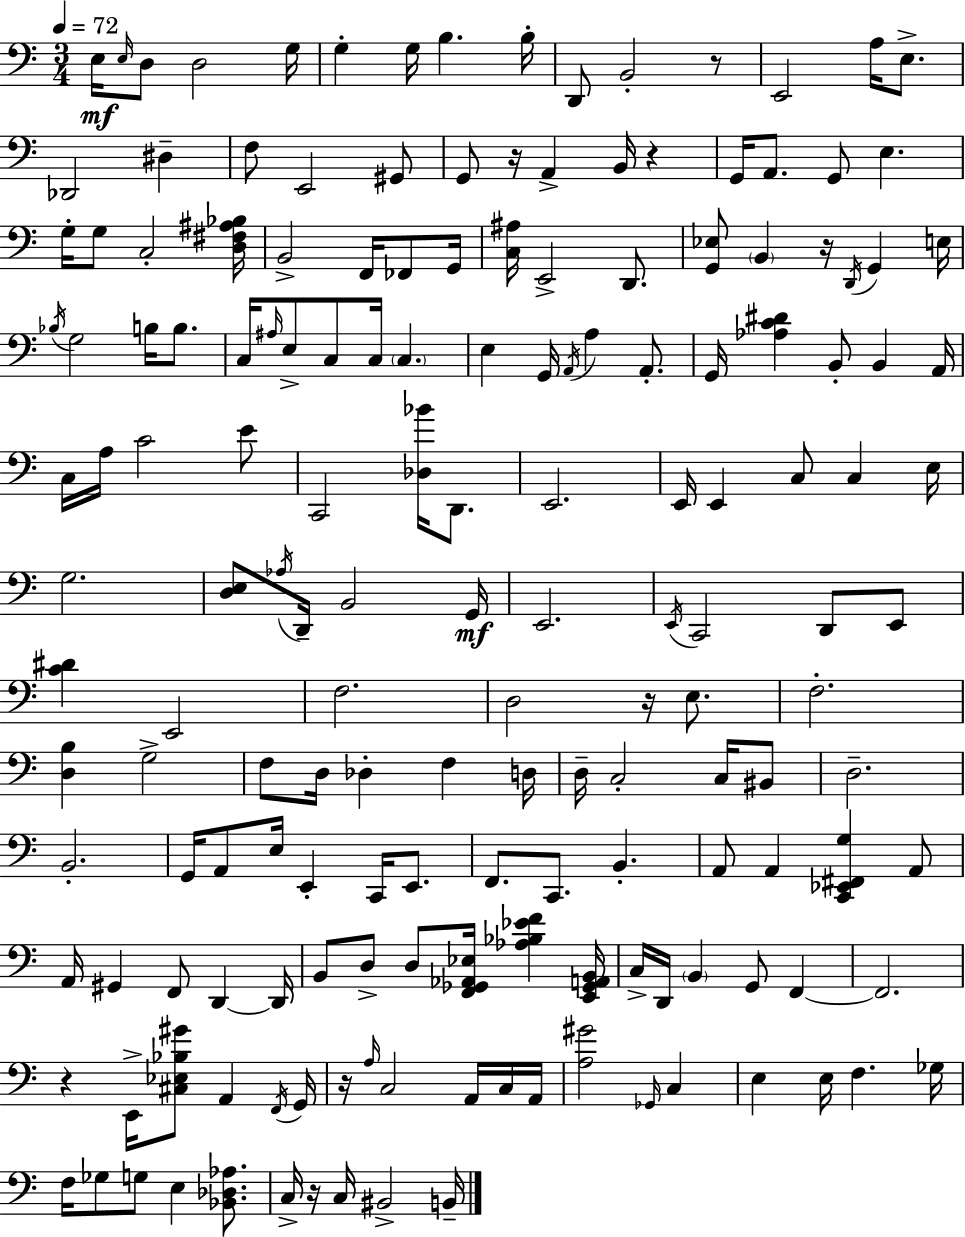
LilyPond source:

{
  \clef bass
  \numericTimeSignature
  \time 3/4
  \key a \minor
  \tempo 4 = 72
  e16\mf \grace { e16 } d8 d2 g16 | g4-. g16 b4. b16-. | d,8 b,2-. r8 | e,2 a16 e8.-> | \break des,2 dis4-- | f8 e,2 gis,8 | g,8 r16 a,4-> b,16 r4 | g,16 a,8. g,8 e4. | \break g16-. g8 c2-. <d fis ais bes>16 | b,2-> f,16 fes,8 g,16 | <c ais>16 e,2-> d,8. | <g, ees>8 \parenthesize b,4 r16 \acciaccatura { d,16 } g,4 e16 | \break \acciaccatura { bes16 } g2 b16 b8. | c16 \grace { ais16 } e8-> c8 c16 \parenthesize c4. | e4 g,16 \acciaccatura { a,16 } a4 a,8.-. | g,16 <aes c' dis'>4 b,8-. b,4 a,16 | \break c16 a16 c'2 e'8 | c,2 <des bes'>16 d,8. | e,2. | e,16 e,4 c8 c4 e16 | \break g2. | <d e>8 \acciaccatura { aes16 } d,16-- b,2 g,16\mf | e,2. | \acciaccatura { e,16 } c,2 d,8 e,8 | \break <c' dis'>4 e,2 | f2. | d2 r16 e8. | f2.-. | \break <d b>4 g2-> | f8 d16 des4-. f4 d16 | d16-- c2-. c16 bis,8 | d2.-- | \break b,2.-. | g,16 a,8 e16 e,4-. c,16 e,8. | f,8. c,8. b,4.-. | a,8 a,4 <c, ees, fis, g>4 a,8 | \break a,16 gis,4 f,8 d,4~ d,16 | b,8 d8-> d8 <f, ges, aes, ees>16 <aes bes ees' f'>4 <e, ges, a, b,>16 | c16-> d,16 \parenthesize b,4 g,8 f,4~ | f,2. | \break r4 e,16-> <cis ees bes gis'>8 a,4 \acciaccatura { f,16 } g,16 | r16 \grace { a16 } c2 a,16 c16 a,16 | <a gis'>2 \grace { ges,16 } c4 | e4 e16 f4. ges16 | \break f16 ges8 g8 e4 <bes, des aes>8. | c16-> r16 c16 bis,2-> b,16-- | \bar "|."
}